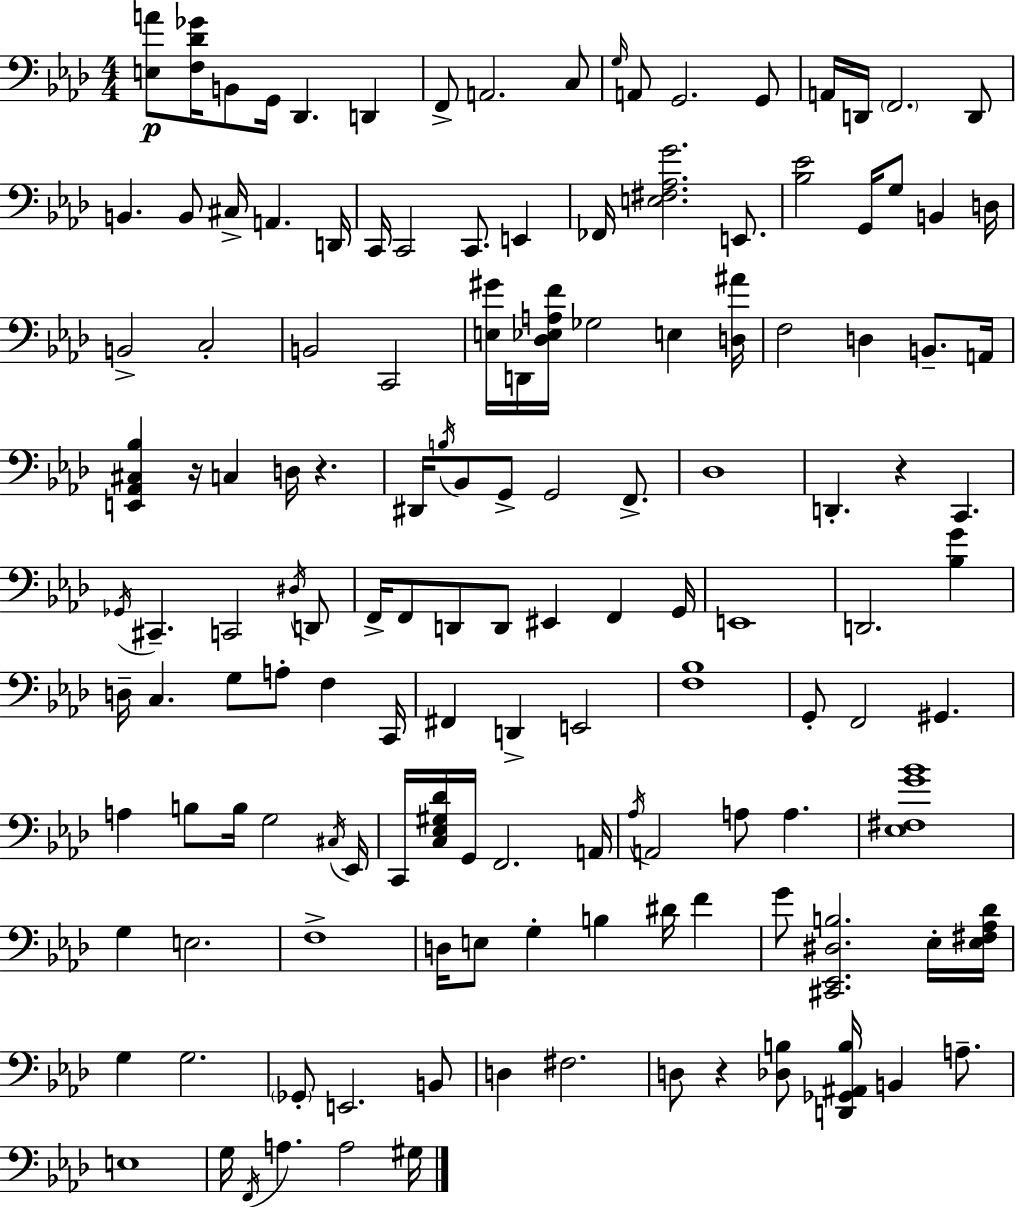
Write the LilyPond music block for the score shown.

{
  \clef bass
  \numericTimeSignature
  \time 4/4
  \key f \minor
  <e a'>8\p <f des' ges'>16 b,8 g,16 des,4. d,4 | f,8-> a,2. c8 | \grace { g16 } a,8 g,2. g,8 | a,16 d,16 \parenthesize f,2. d,8 | \break b,4. b,8 cis16-> a,4. d,16 | c,16 c,2 c,8. e,4 | fes,16 <e fis aes g'>2. e,8. | <bes ees'>2 g,16 g8 b,4 d16 | \break b,2-> c2-. | b,2 c,2 | <e gis'>16 d,16 <des ees a f'>16 ges2 e4 <d ais'>16 | f2 d4 b,8.-- a,16 | \break <e, aes, cis bes>4 r16 c4 d16 r4. | dis,16 \acciaccatura { b16 } bes,8 g,8-> g,2 f,8.-> | des1 | d,4.-. r4 c,4. | \break \acciaccatura { ges,16 } cis,4.-- c,2 \acciaccatura { dis16 } d,8 | f,16-> f,8 d,8 d,8 eis,4 f,4 g,16 | e,1 | d,2. <bes g'>4 | \break d16-- c4. g8 a8-. f4 c,16 | fis,4 d,4-> e,2 | <f bes>1 | g,8-. f,2 gis,4. | \break a4 b8 b16 g2 \acciaccatura { cis16 } ees,16 | c,16 <c ees gis des'>16 g,16 f,2. a,16 | \acciaccatura { aes16 } a,2 a8 a4. | <ees fis g' bes'>1 | \break g4 e2. | f1-> | d16 e8 g4-. b4 dis'16 f'4 | g'8 <cis, ees, dis b>2. ees16-. <ees fis aes des'>16 | \break g4 g2. | \parenthesize ges,8-. e,2. b,8 | d4 fis2. | d8 r4 <des b>8 <d, ges, ais, b>16 b,4 a8.-- | \break e1 | g16 \acciaccatura { f,16 } a4. a2 gis16 | \bar "|."
}